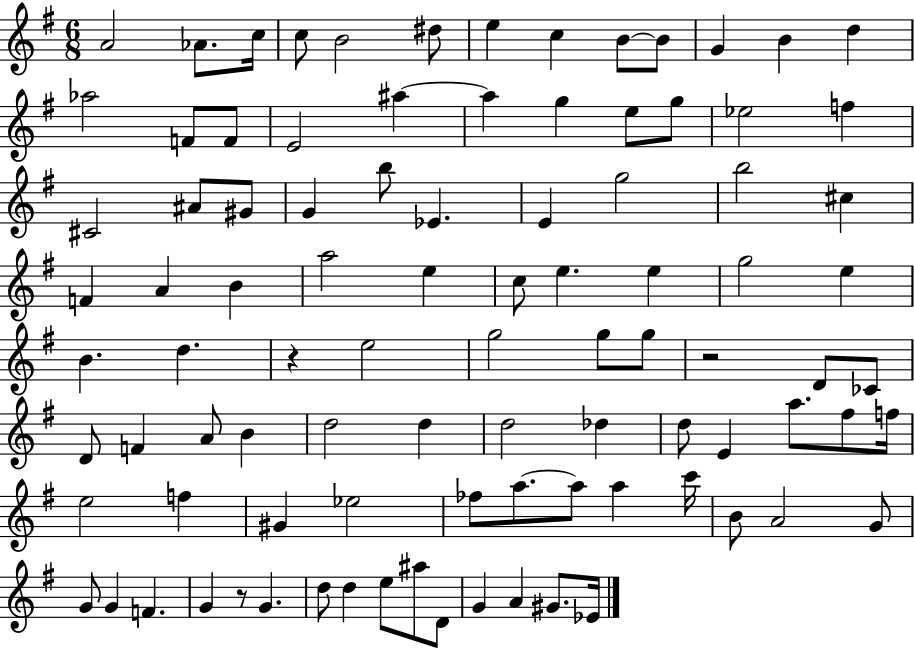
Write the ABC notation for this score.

X:1
T:
M:6/8
L:1/8
K:G
A4 _A3/2 c/2 | c B4 ^d | e2 c2 B- B | G2 B2 d2 |
_a4 =F =F | E4 ^a2- | ^a2 g2 e g | _e4 =f2 |
^C4 ^A ^G | G2 b _E3 | E2 g4 | b4 ^c2 |
=F2 A2 B2 | a4 e2 | c e3 e2 | g4 e2 |
B3 d3 | z2 e4 | g4 g g | z4 D _C |
D =F2 A B2 | d4 d2 | d4 _d2 | d E2 a3/2 f =f/2 |
e4 =f2 | ^G2 _e4 | _f a3/2- a a2 c'/2 | B A4 G |
G G2 =F3 | G2 z G3 | d d2 e ^a D | G2 A2 ^G3/2 _E/2 |]